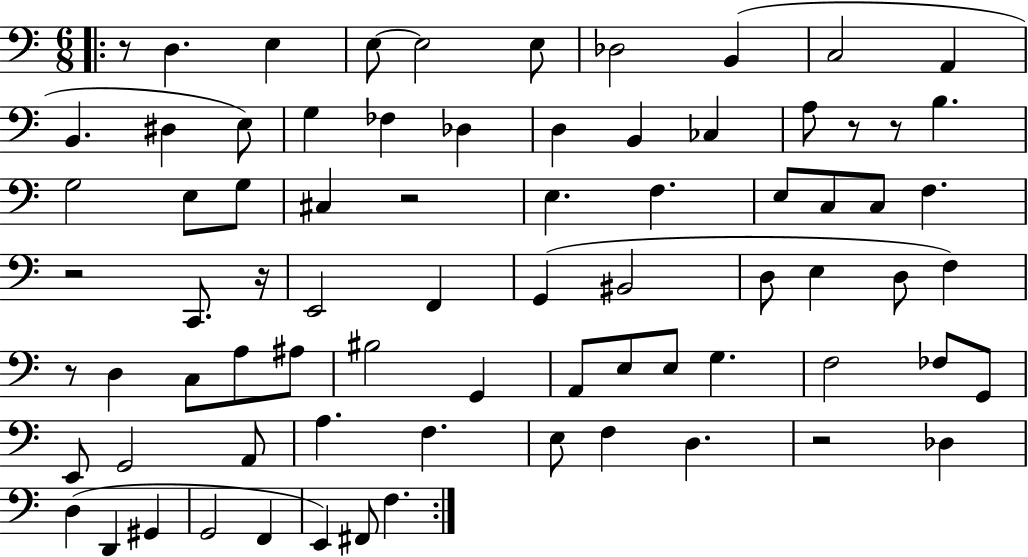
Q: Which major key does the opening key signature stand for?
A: C major